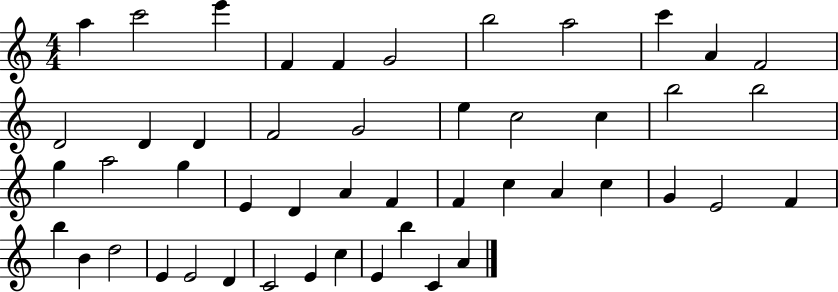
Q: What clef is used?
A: treble